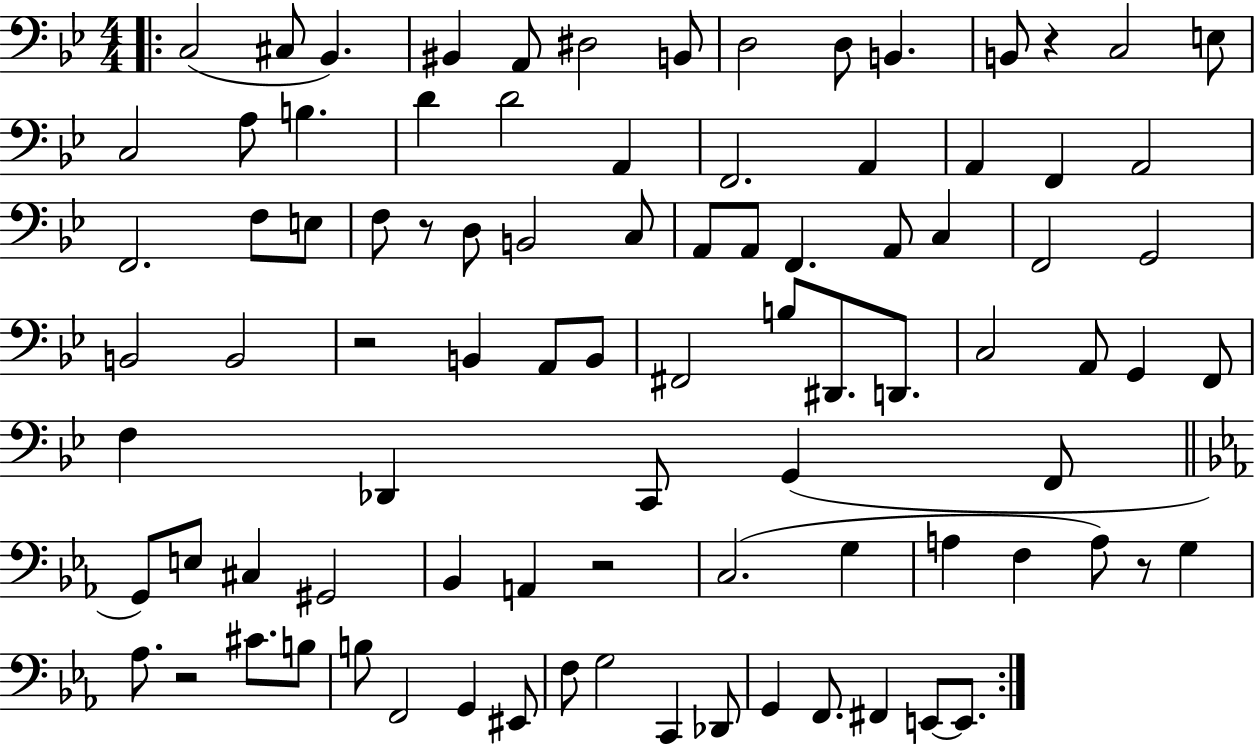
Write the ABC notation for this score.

X:1
T:
M:4/4
L:1/8
K:Bb clef=bass
|: (C,4 ^C, B,,3) | ^B,,2 A,, ^D,4 =B,, | D,4 D, =B,,3 | =B,, z2 C,4 =E, |
C,4 A, =B,3 | D2 D4 A,,2 | F,,6 A,,2 | A,,2 F,,2 A,,4 |
F,,6 F, =E, | F, z D, =B,,4 C, | A,, A,, F,,3 A,, C,2 | F,,4 G,,4 |
=B,,4 =B,,4 | z4 =B,,2 A,, =B,, | ^F,,4 =B, ^D,,3/2 =D,,3/2 | C,4 A,, G,,2 F,, |
F,2 _D,,2 C,, (G,,2 F,, ||
K:Cm clef=bass
G,,) =E, ^C,2 ^G,,4 | B,,2 =A,,2 z4 | (C,6 G,2 | =A,2 F,2 =A,) z G,2 |
A,3/2 z4 ^C3/2 =B, | =B, F,,4 G,,2 ^E,, | F, G,4 C,,2 _D,, | G,,2 F,,3/2 ^F,,2 =E,,- =E,,3/2 :|